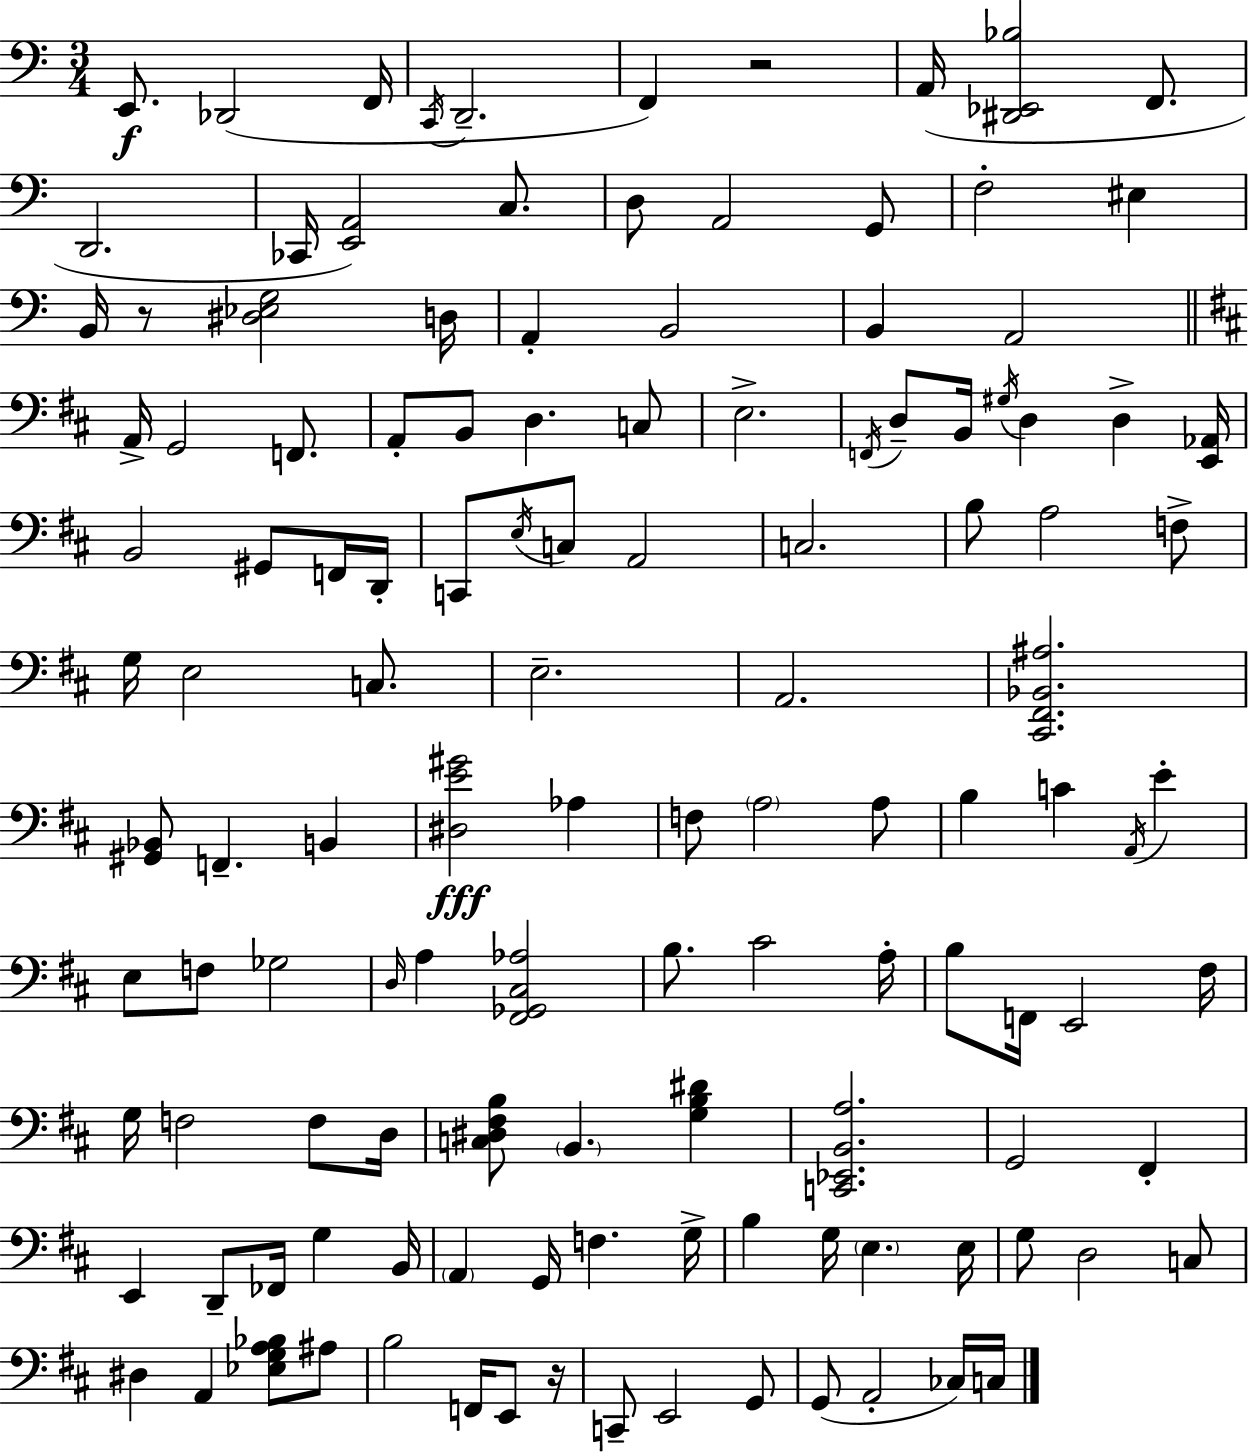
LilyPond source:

{
  \clef bass
  \numericTimeSignature
  \time 3/4
  \key a \minor
  e,8.\f des,2( f,16 | \acciaccatura { c,16 } d,2.-- | f,4) r2 | a,16( <dis, ees, bes>2 f,8. | \break d,2. | ces,16 <e, a,>2) c8. | d8 a,2 g,8 | f2-. eis4 | \break b,16 r8 <dis ees g>2 d16 | a,4-. b,2 | b,4 a,2 | \bar "||" \break \key d \major a,16-> g,2 f,8. | a,8-. b,8 d4. c8 | e2.-> | \acciaccatura { f,16 } d8-- b,16 \acciaccatura { gis16 } d4 d4-> <e, aes,>16 | \break b,2 gis,8 f,16 d,16-. | c,8 \acciaccatura { e16 } c8 a,2 | c2. | b8 a2 f8-> | \break g16 e2 c8. | e2.-- | a,2. | <cis, fis, bes, ais>2. | \break <gis, bes,>8 f,4.-- b,4 | <dis e' gis'>2\fff aes4 | f8 \parenthesize a2 a8 | b4 c'4 \acciaccatura { a,16 } e'4-. | \break e8 f8 ges2 | \grace { d16 } a4 <fis, ges, cis aes>2 | b8. cis'2 a16-. | b8 f,16 e,2 fis16 | \break g16 f2 f8 d16 | <c dis fis b>8 \parenthesize b,4. <g b dis'>4 | <c, ees, b, a>2. | g,2 fis,4-. | \break e,4 d,8-- fes,16 g4 b,16 | \parenthesize a,4 g,16 f4. g16-> | b4 g16 \parenthesize e4. e16 | g8 d2 c8 | \break dis4 a,4 <ees g a bes>8 ais8 | b2 f,16 e,8 r16 | c,8-- e,2 g,8 | g,8( a,2-. ces16) c16 | \break \bar "|."
}